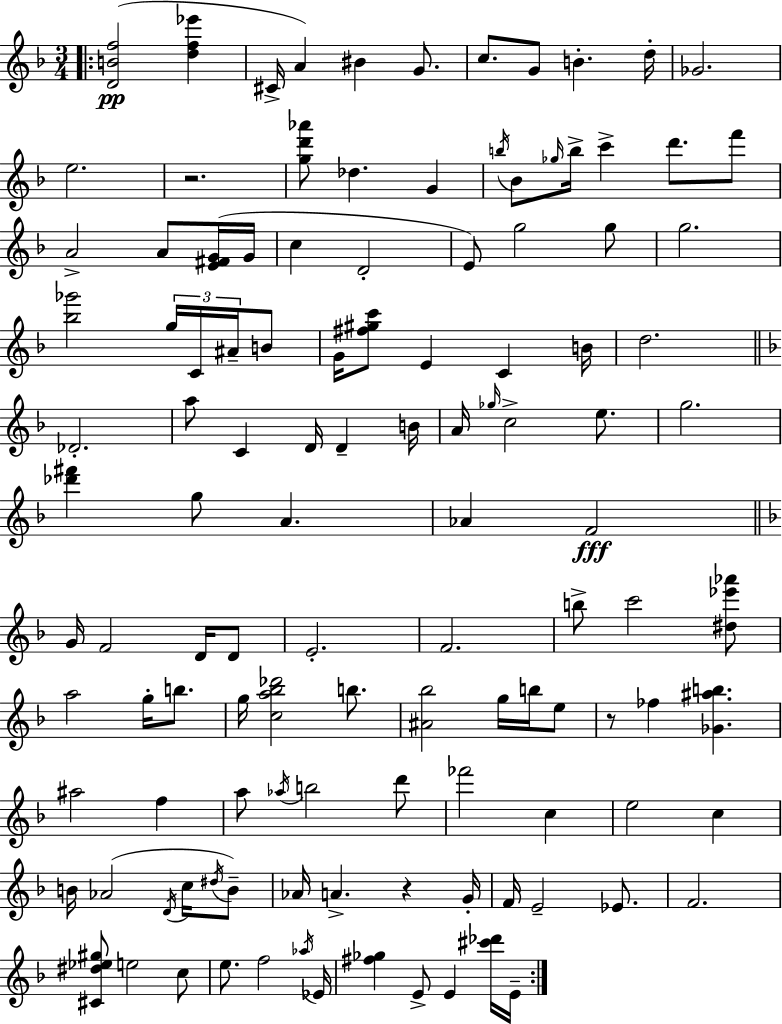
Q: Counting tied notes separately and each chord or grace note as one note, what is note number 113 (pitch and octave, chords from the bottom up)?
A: E4